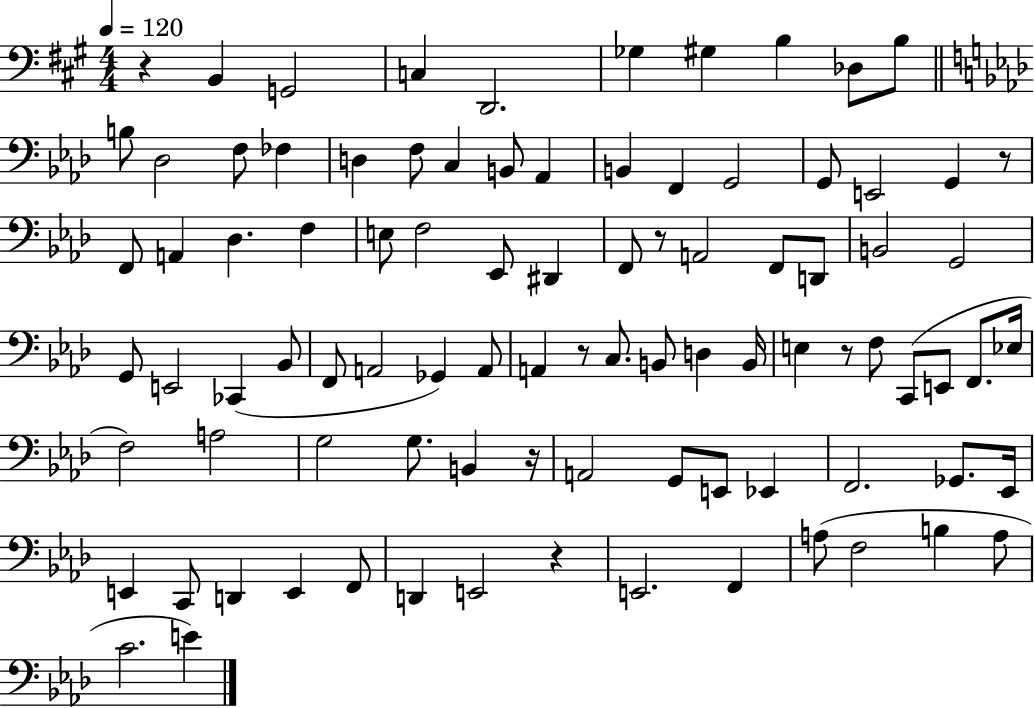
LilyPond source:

{
  \clef bass
  \numericTimeSignature
  \time 4/4
  \key a \major
  \tempo 4 = 120
  r4 b,4 g,2 | c4 d,2. | ges4 gis4 b4 des8 b8 | \bar "||" \break \key f \minor b8 des2 f8 fes4 | d4 f8 c4 b,8 aes,4 | b,4 f,4 g,2 | g,8 e,2 g,4 r8 | \break f,8 a,4 des4. f4 | e8 f2 ees,8 dis,4 | f,8 r8 a,2 f,8 d,8 | b,2 g,2 | \break g,8 e,2 ces,4( bes,8 | f,8 a,2 ges,4) a,8 | a,4 r8 c8. b,8 d4 b,16 | e4 r8 f8 c,8( e,8 f,8. ees16 | \break f2) a2 | g2 g8. b,4 r16 | a,2 g,8 e,8 ees,4 | f,2. ges,8. ees,16 | \break e,4 c,8 d,4 e,4 f,8 | d,4 e,2 r4 | e,2. f,4 | a8( f2 b4 a8 | \break c'2. e'4) | \bar "|."
}